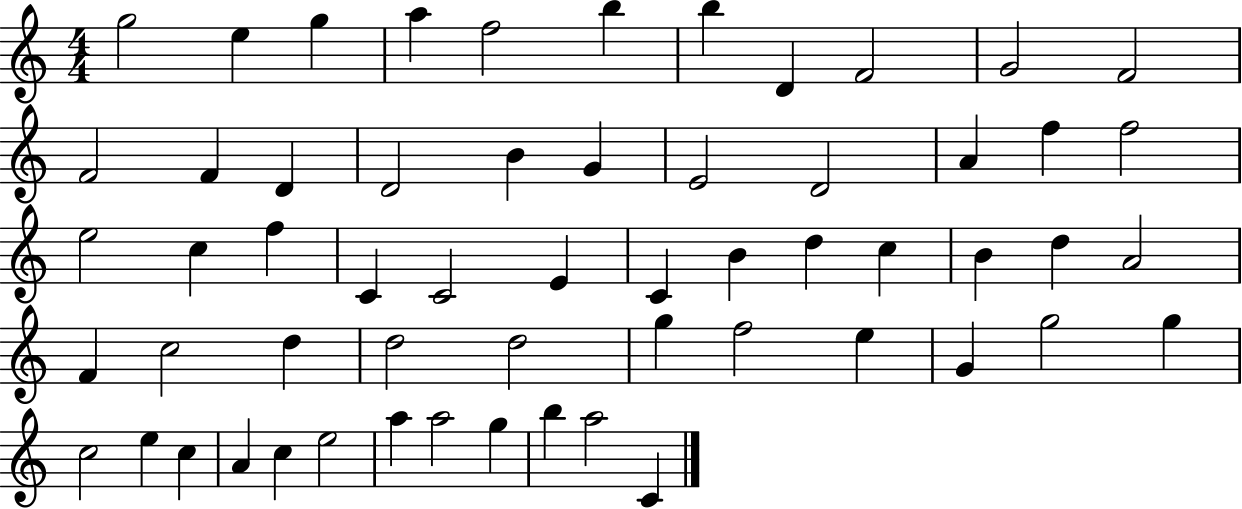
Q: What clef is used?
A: treble